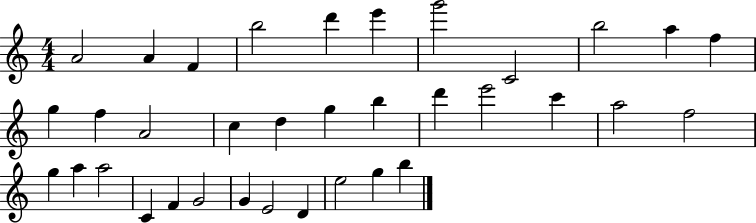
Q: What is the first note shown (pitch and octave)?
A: A4